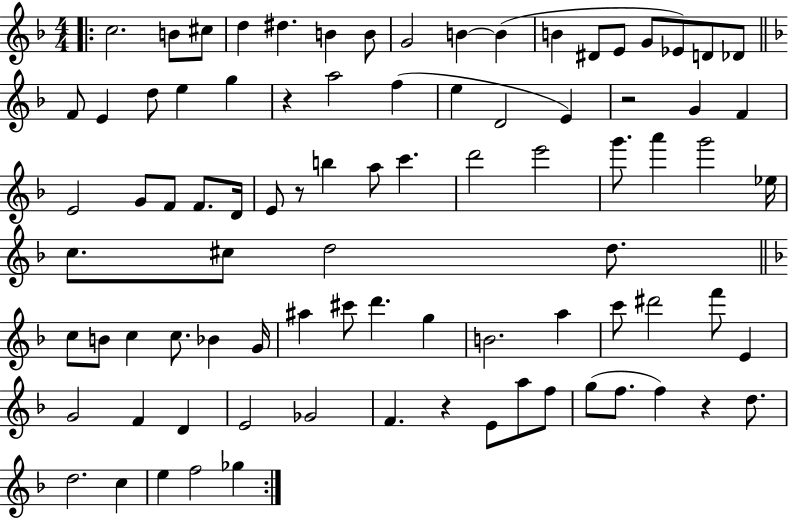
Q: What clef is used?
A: treble